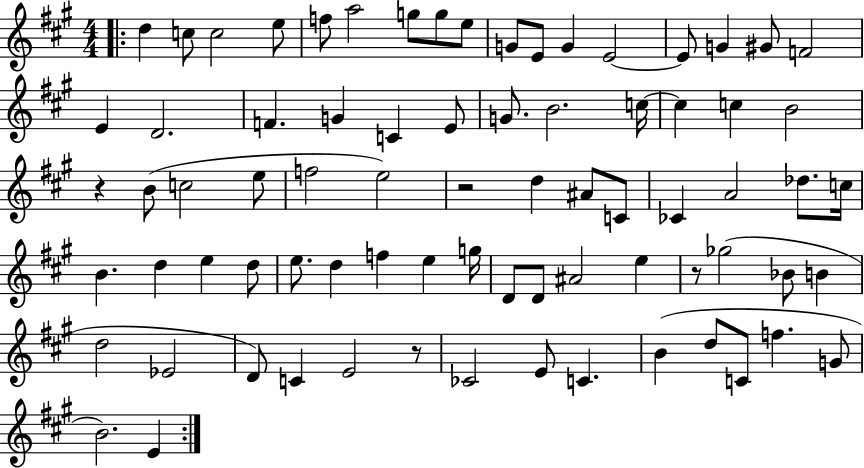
D5/q C5/e C5/h E5/e F5/e A5/h G5/e G5/e E5/e G4/e E4/e G4/q E4/h E4/e G4/q G#4/e F4/h E4/q D4/h. F4/q. G4/q C4/q E4/e G4/e. B4/h. C5/s C5/q C5/q B4/h R/q B4/e C5/h E5/e F5/h E5/h R/h D5/q A#4/e C4/e Cb4/q A4/h Db5/e. C5/s B4/q. D5/q E5/q D5/e E5/e. D5/q F5/q E5/q G5/s D4/e D4/e A#4/h E5/q R/e Gb5/h Bb4/e B4/q D5/h Eb4/h D4/e C4/q E4/h R/e Cb4/h E4/e C4/q. B4/q D5/e C4/e F5/q. G4/e B4/h. E4/q